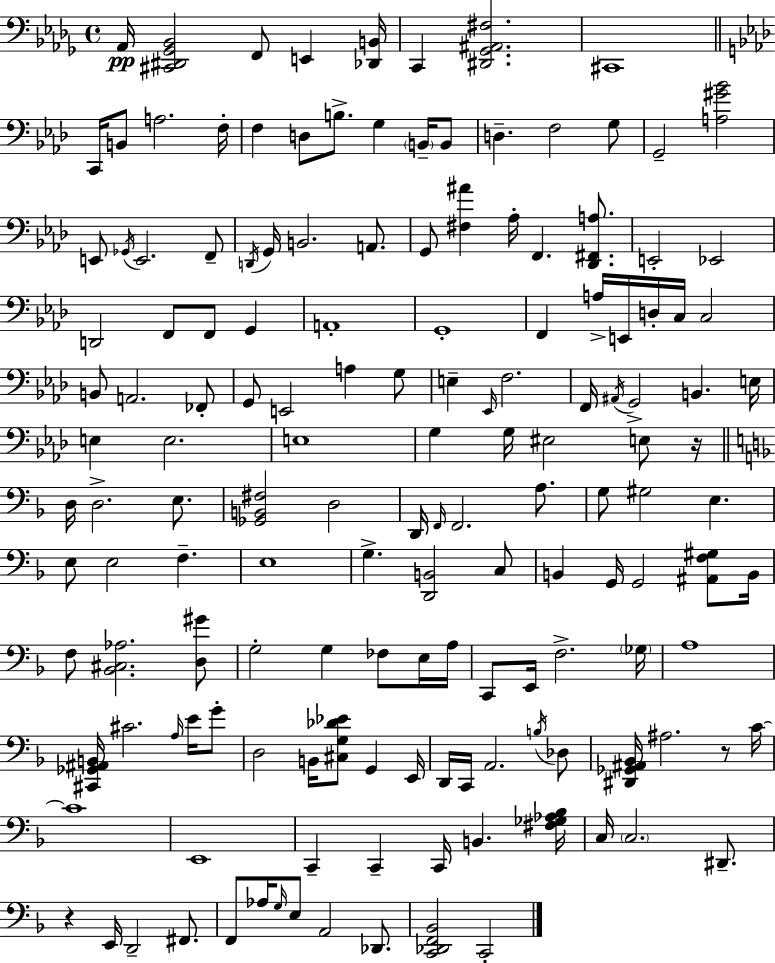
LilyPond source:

{
  \clef bass
  \time 4/4
  \defaultTimeSignature
  \key bes \minor
  aes,16\pp <cis, dis, ges, bes,>2 f,8 e,4 <des, b,>16 | c,4 <dis, ges, ais, fis>2. | cis,1 | \bar "||" \break \key aes \major c,16 b,8 a2. f16-. | f4 d8 b8.-> g4 \parenthesize b,16-- b,8 | d4.-- f2 g8 | g,2-- <a gis' bes'>2 | \break e,8 \acciaccatura { ges,16 } e,2. f,8-- | \acciaccatura { d,16 } g,16 b,2. a,8. | g,8 <fis ais'>4 aes16-. f,4. <des, fis, a>8. | e,2-. ees,2 | \break d,2 f,8 f,8 g,4 | a,1-. | g,1-. | f,4 a16-> e,16 d16-. c16 c2 | \break b,8 a,2. fes,8-. | g,8 e,2 a4 g8 | e4-- \grace { ees,16 } f2. | f,16 \acciaccatura { ais,16 } g,2-> b,4. e16 | \break e4 e2. | e1 | g4 g16 eis2 e8 r16 | \bar "||" \break \key d \minor d16 d2.-> e8. | <ges, b, fis>2 d2 | d,16 \grace { f,16 } f,2. a8. | g8 gis2 e4. | \break e8 e2 f4.-- | e1 | g4.-> <d, b,>2 c8 | b,4 g,16 g,2 <ais, f gis>8 b,16 | \break f8 <bes, cis aes>2. <d gis'>8 | g2-. g4 fes8 e16 a16 | c,8 e,16 f2.-> \parenthesize ges16 | a1 | \break <cis, ges, ais, b,>16 cis'2. \grace { a16 } e'16 g'8-. | d2 b,16 <cis g des' ees'>8 g,4 e,16 | d,16 c,16 a,2. \acciaccatura { b16 } des8 | <dis, ges, ais, bes,>16 ais2. r8 c'16~ | \break c'1 | e,1 | c,4-- c,4-- c,16 b,4. <fis ges aes bes>16 | c16 \parenthesize c2. dis,8.-- | \break r4 e,16 d,2-- fis,8. | f,8 aes16 \grace { g16 } e8 a,2 des,8. | <c, des, f, bes,>2 c,2-. | \bar "|."
}